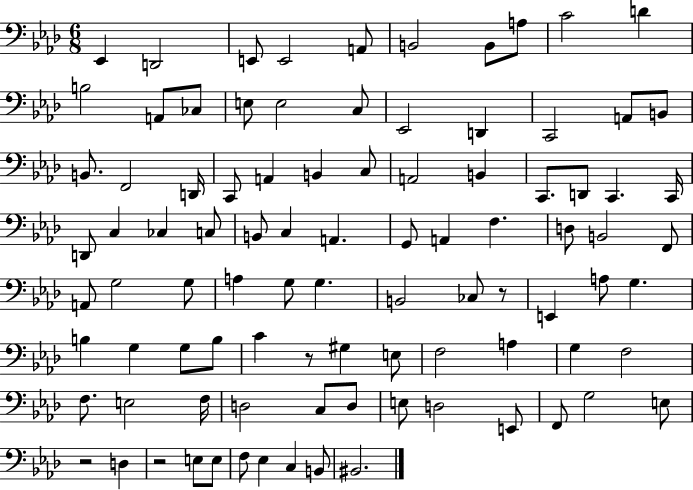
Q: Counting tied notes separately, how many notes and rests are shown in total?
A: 93